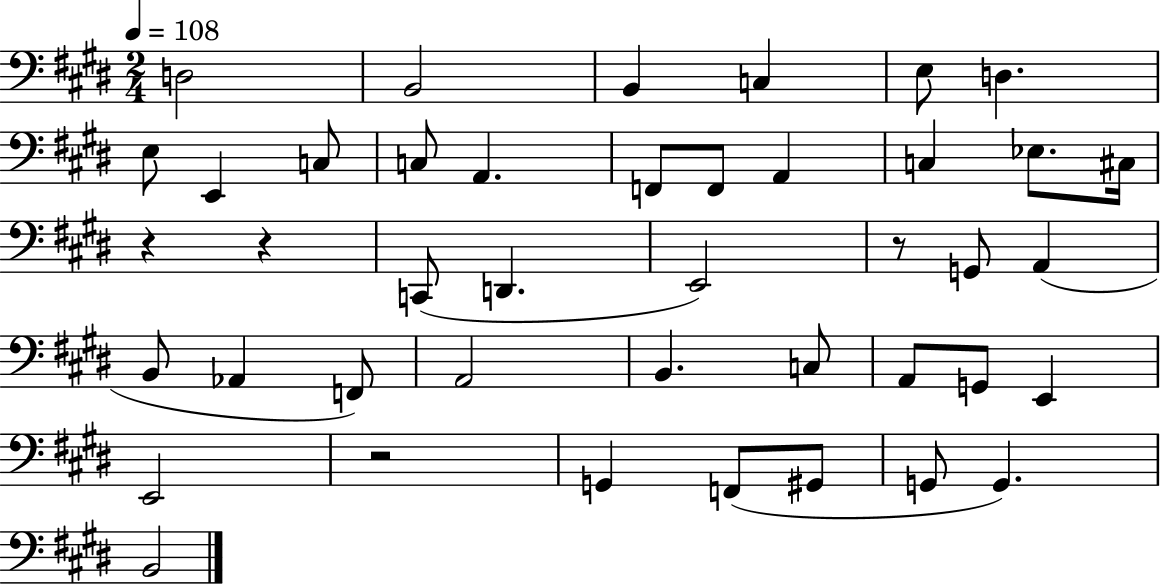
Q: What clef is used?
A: bass